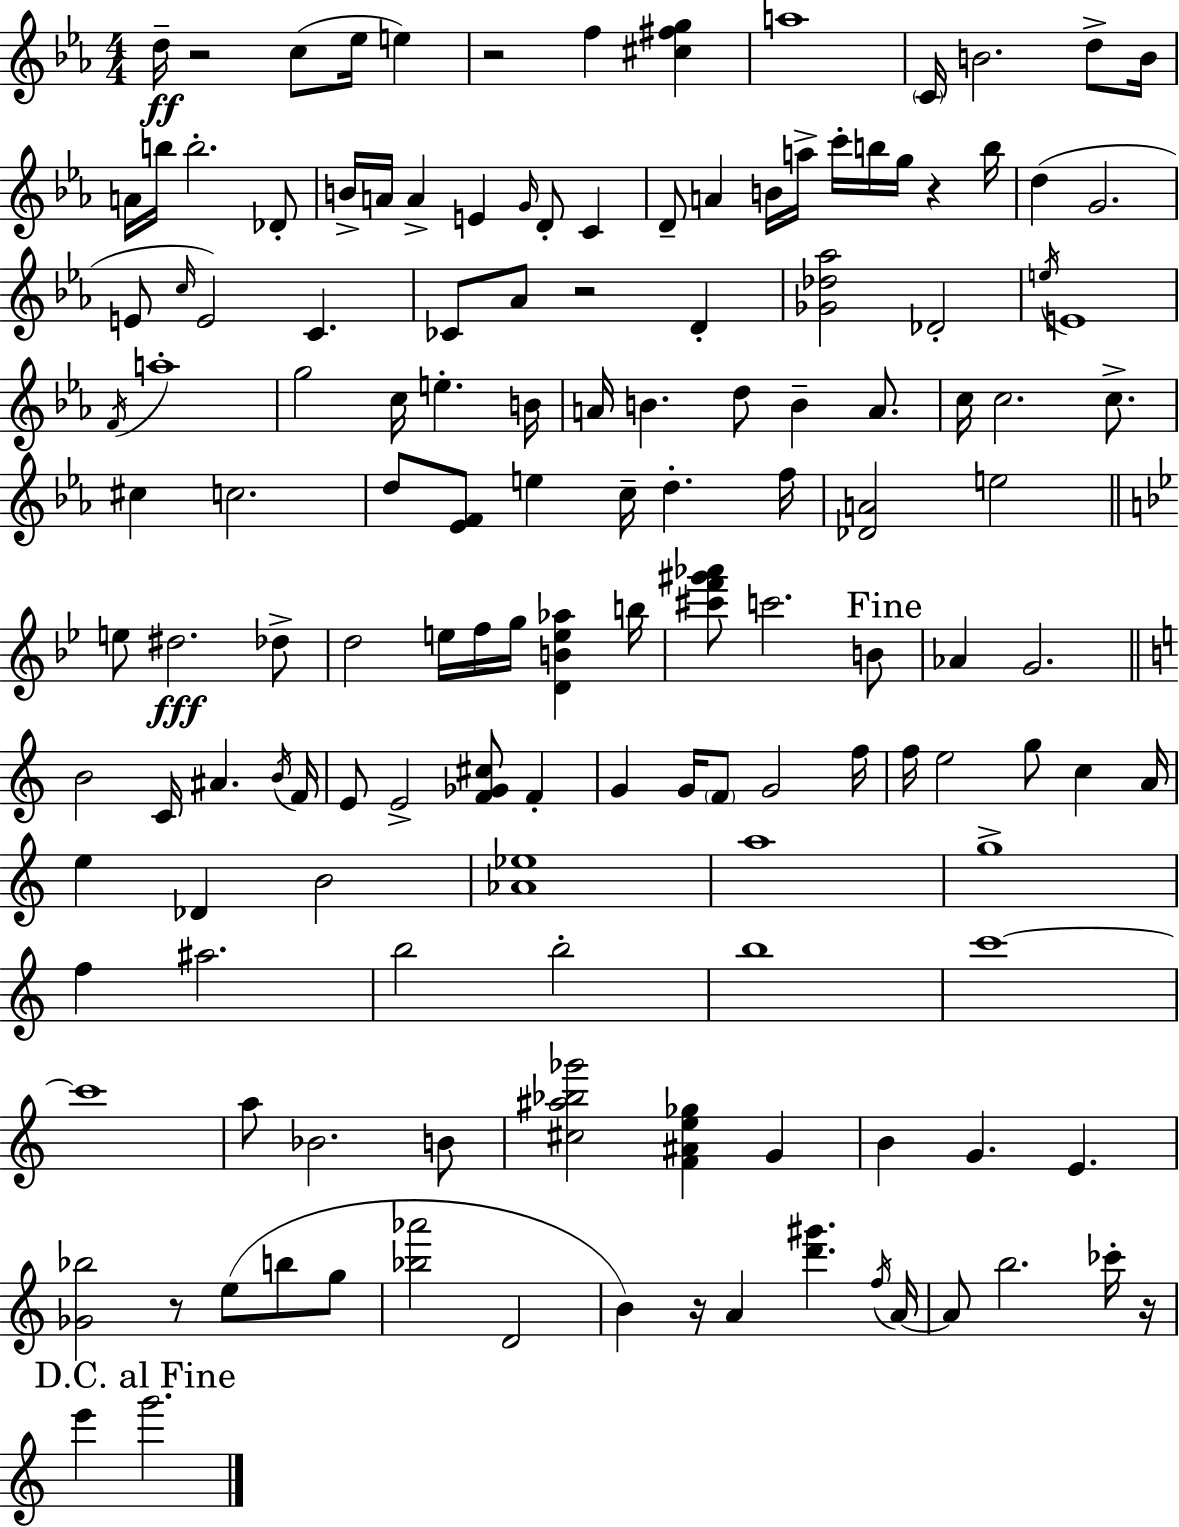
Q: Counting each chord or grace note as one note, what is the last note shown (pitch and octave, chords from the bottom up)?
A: G6